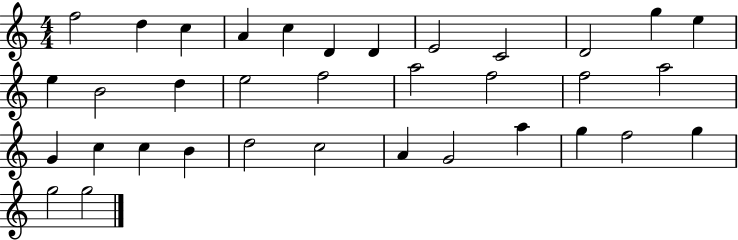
F5/h D5/q C5/q A4/q C5/q D4/q D4/q E4/h C4/h D4/h G5/q E5/q E5/q B4/h D5/q E5/h F5/h A5/h F5/h F5/h A5/h G4/q C5/q C5/q B4/q D5/h C5/h A4/q G4/h A5/q G5/q F5/h G5/q G5/h G5/h